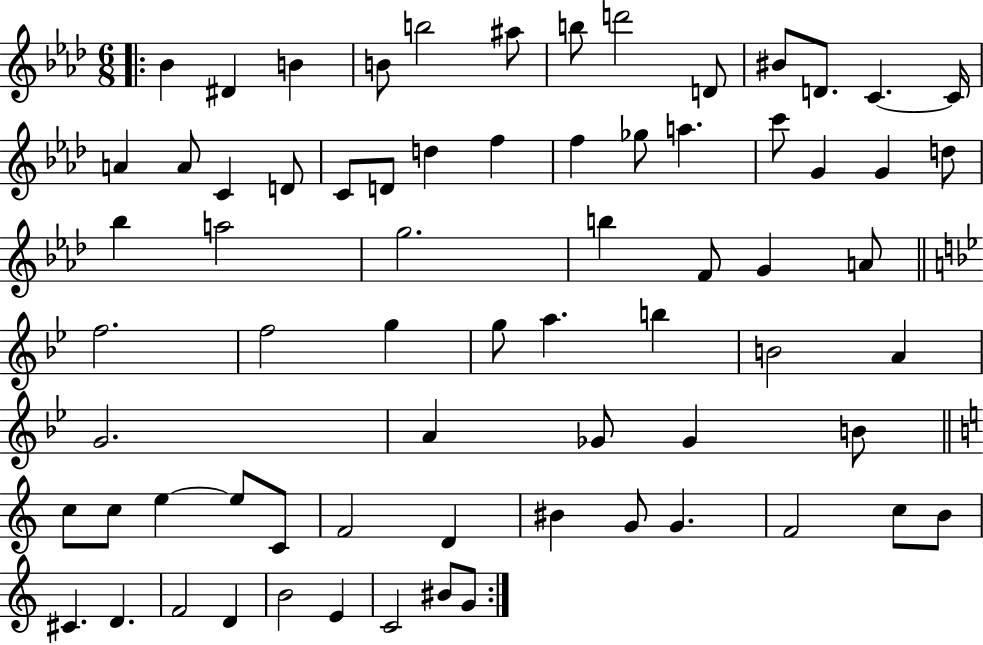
X:1
T:
M:6/8
L:1/8
K:Ab
|: B2 ^D2 =B2 | =B =b4 ^a | =b =d'4 =D | ^B =D3/2 C3- C/2 |
=A2 =A C2 =D | C =D =d2 f2 | f2 _g =a3 | c' G2 G2 =d |
b2 =a4 | g6 | =b2 F G2 =A ||
K:Gm
f6 | f4 g2 | g a3 =b2 | =B4 A2 |
G6 | A2 _G _G2 =B ||
K:C
c c e2- e C | F4 D2 | ^B2 G G3 | F4 c B |
^C3 D3 | F4 D2 | B4 E2 | C4 ^B G :|